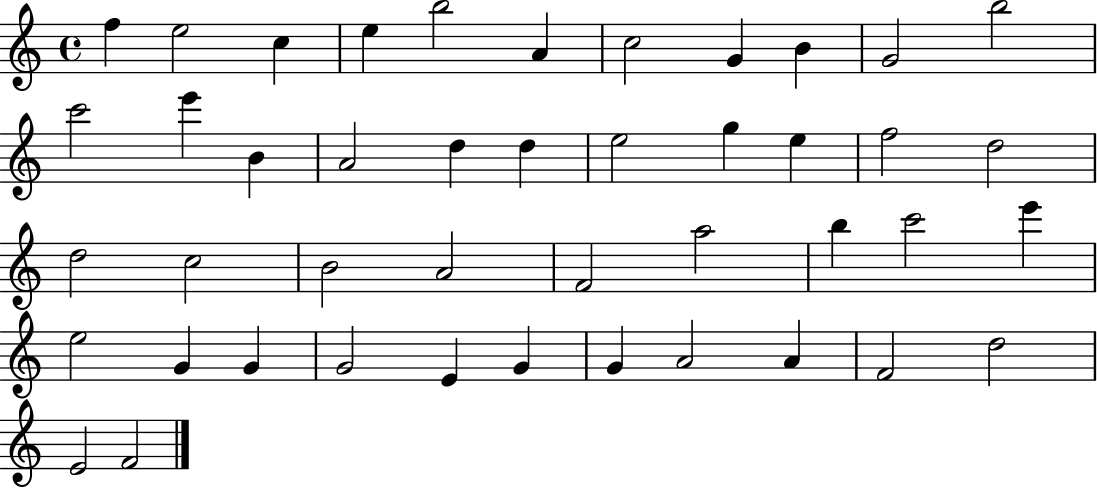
X:1
T:
M:C
L:1/8
K:C
f2 e4 c2 | e2 b4 A2 | c4 G2 B2 | G4 b4 |
c'4 e'2 B2 | A4 d2 d2 | e4 g2 e2 | f4 d4 |
d4 c4 | B4 A4 | F4 a4 | b2 c'4 e'2 |
e4 G2 G2 | G4 E2 G2 | G2 A4 A2 | F4 d4 |
E4 F4 |]